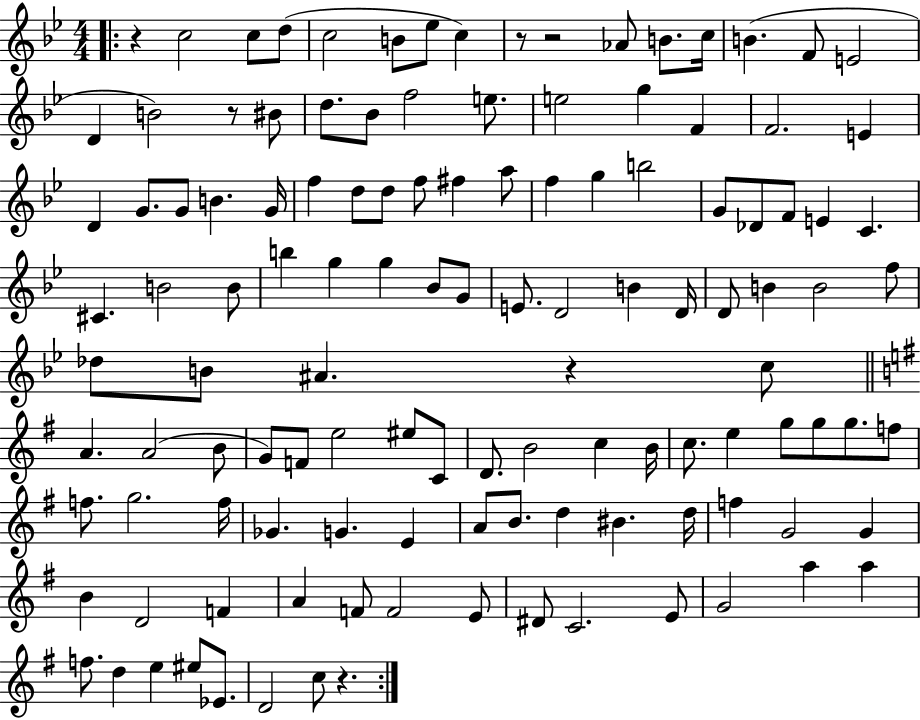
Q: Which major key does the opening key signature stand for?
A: Bb major